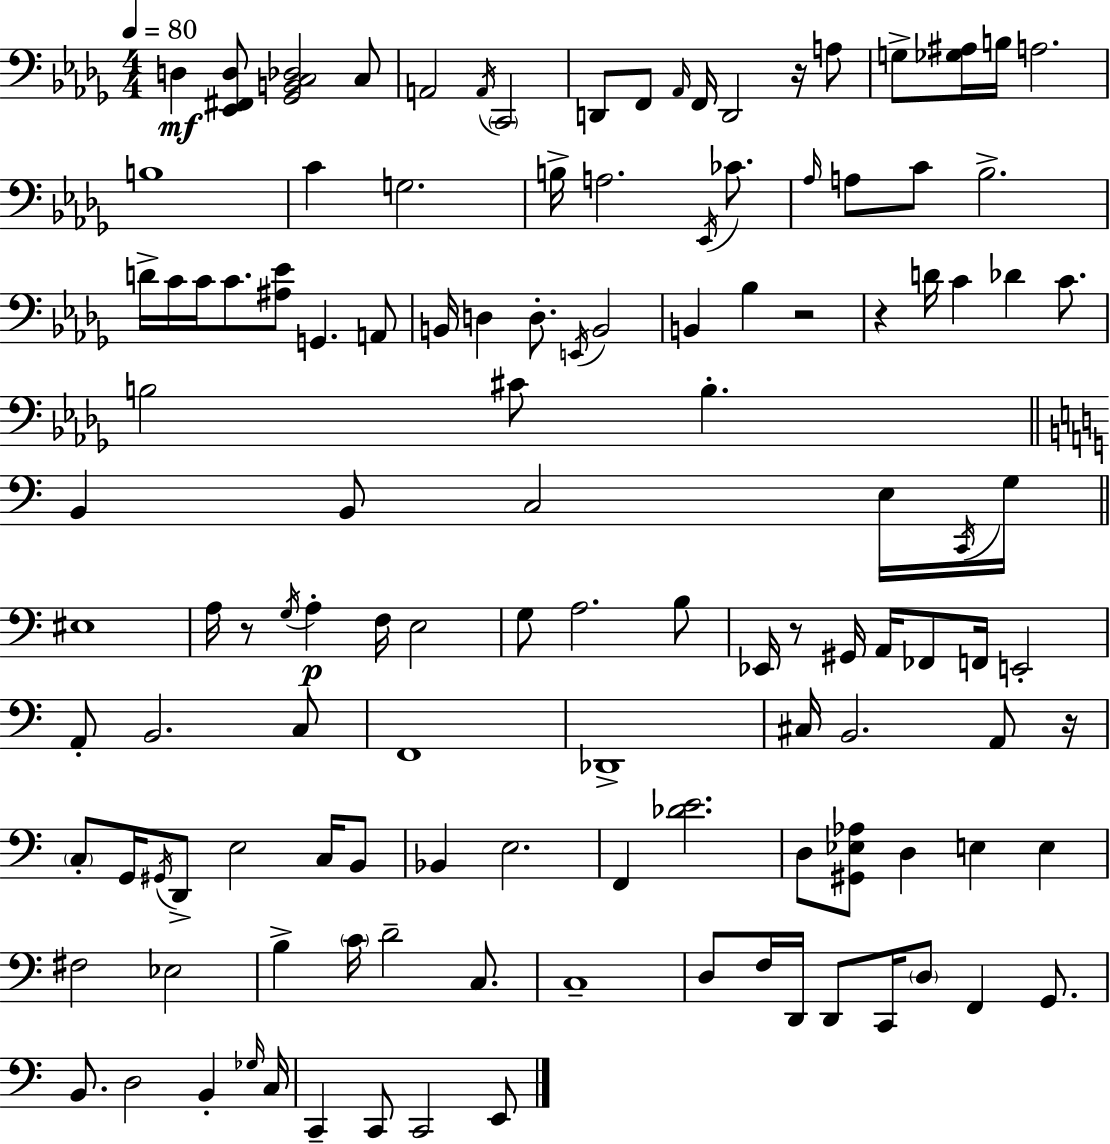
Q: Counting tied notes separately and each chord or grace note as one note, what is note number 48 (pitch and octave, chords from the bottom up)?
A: C#4